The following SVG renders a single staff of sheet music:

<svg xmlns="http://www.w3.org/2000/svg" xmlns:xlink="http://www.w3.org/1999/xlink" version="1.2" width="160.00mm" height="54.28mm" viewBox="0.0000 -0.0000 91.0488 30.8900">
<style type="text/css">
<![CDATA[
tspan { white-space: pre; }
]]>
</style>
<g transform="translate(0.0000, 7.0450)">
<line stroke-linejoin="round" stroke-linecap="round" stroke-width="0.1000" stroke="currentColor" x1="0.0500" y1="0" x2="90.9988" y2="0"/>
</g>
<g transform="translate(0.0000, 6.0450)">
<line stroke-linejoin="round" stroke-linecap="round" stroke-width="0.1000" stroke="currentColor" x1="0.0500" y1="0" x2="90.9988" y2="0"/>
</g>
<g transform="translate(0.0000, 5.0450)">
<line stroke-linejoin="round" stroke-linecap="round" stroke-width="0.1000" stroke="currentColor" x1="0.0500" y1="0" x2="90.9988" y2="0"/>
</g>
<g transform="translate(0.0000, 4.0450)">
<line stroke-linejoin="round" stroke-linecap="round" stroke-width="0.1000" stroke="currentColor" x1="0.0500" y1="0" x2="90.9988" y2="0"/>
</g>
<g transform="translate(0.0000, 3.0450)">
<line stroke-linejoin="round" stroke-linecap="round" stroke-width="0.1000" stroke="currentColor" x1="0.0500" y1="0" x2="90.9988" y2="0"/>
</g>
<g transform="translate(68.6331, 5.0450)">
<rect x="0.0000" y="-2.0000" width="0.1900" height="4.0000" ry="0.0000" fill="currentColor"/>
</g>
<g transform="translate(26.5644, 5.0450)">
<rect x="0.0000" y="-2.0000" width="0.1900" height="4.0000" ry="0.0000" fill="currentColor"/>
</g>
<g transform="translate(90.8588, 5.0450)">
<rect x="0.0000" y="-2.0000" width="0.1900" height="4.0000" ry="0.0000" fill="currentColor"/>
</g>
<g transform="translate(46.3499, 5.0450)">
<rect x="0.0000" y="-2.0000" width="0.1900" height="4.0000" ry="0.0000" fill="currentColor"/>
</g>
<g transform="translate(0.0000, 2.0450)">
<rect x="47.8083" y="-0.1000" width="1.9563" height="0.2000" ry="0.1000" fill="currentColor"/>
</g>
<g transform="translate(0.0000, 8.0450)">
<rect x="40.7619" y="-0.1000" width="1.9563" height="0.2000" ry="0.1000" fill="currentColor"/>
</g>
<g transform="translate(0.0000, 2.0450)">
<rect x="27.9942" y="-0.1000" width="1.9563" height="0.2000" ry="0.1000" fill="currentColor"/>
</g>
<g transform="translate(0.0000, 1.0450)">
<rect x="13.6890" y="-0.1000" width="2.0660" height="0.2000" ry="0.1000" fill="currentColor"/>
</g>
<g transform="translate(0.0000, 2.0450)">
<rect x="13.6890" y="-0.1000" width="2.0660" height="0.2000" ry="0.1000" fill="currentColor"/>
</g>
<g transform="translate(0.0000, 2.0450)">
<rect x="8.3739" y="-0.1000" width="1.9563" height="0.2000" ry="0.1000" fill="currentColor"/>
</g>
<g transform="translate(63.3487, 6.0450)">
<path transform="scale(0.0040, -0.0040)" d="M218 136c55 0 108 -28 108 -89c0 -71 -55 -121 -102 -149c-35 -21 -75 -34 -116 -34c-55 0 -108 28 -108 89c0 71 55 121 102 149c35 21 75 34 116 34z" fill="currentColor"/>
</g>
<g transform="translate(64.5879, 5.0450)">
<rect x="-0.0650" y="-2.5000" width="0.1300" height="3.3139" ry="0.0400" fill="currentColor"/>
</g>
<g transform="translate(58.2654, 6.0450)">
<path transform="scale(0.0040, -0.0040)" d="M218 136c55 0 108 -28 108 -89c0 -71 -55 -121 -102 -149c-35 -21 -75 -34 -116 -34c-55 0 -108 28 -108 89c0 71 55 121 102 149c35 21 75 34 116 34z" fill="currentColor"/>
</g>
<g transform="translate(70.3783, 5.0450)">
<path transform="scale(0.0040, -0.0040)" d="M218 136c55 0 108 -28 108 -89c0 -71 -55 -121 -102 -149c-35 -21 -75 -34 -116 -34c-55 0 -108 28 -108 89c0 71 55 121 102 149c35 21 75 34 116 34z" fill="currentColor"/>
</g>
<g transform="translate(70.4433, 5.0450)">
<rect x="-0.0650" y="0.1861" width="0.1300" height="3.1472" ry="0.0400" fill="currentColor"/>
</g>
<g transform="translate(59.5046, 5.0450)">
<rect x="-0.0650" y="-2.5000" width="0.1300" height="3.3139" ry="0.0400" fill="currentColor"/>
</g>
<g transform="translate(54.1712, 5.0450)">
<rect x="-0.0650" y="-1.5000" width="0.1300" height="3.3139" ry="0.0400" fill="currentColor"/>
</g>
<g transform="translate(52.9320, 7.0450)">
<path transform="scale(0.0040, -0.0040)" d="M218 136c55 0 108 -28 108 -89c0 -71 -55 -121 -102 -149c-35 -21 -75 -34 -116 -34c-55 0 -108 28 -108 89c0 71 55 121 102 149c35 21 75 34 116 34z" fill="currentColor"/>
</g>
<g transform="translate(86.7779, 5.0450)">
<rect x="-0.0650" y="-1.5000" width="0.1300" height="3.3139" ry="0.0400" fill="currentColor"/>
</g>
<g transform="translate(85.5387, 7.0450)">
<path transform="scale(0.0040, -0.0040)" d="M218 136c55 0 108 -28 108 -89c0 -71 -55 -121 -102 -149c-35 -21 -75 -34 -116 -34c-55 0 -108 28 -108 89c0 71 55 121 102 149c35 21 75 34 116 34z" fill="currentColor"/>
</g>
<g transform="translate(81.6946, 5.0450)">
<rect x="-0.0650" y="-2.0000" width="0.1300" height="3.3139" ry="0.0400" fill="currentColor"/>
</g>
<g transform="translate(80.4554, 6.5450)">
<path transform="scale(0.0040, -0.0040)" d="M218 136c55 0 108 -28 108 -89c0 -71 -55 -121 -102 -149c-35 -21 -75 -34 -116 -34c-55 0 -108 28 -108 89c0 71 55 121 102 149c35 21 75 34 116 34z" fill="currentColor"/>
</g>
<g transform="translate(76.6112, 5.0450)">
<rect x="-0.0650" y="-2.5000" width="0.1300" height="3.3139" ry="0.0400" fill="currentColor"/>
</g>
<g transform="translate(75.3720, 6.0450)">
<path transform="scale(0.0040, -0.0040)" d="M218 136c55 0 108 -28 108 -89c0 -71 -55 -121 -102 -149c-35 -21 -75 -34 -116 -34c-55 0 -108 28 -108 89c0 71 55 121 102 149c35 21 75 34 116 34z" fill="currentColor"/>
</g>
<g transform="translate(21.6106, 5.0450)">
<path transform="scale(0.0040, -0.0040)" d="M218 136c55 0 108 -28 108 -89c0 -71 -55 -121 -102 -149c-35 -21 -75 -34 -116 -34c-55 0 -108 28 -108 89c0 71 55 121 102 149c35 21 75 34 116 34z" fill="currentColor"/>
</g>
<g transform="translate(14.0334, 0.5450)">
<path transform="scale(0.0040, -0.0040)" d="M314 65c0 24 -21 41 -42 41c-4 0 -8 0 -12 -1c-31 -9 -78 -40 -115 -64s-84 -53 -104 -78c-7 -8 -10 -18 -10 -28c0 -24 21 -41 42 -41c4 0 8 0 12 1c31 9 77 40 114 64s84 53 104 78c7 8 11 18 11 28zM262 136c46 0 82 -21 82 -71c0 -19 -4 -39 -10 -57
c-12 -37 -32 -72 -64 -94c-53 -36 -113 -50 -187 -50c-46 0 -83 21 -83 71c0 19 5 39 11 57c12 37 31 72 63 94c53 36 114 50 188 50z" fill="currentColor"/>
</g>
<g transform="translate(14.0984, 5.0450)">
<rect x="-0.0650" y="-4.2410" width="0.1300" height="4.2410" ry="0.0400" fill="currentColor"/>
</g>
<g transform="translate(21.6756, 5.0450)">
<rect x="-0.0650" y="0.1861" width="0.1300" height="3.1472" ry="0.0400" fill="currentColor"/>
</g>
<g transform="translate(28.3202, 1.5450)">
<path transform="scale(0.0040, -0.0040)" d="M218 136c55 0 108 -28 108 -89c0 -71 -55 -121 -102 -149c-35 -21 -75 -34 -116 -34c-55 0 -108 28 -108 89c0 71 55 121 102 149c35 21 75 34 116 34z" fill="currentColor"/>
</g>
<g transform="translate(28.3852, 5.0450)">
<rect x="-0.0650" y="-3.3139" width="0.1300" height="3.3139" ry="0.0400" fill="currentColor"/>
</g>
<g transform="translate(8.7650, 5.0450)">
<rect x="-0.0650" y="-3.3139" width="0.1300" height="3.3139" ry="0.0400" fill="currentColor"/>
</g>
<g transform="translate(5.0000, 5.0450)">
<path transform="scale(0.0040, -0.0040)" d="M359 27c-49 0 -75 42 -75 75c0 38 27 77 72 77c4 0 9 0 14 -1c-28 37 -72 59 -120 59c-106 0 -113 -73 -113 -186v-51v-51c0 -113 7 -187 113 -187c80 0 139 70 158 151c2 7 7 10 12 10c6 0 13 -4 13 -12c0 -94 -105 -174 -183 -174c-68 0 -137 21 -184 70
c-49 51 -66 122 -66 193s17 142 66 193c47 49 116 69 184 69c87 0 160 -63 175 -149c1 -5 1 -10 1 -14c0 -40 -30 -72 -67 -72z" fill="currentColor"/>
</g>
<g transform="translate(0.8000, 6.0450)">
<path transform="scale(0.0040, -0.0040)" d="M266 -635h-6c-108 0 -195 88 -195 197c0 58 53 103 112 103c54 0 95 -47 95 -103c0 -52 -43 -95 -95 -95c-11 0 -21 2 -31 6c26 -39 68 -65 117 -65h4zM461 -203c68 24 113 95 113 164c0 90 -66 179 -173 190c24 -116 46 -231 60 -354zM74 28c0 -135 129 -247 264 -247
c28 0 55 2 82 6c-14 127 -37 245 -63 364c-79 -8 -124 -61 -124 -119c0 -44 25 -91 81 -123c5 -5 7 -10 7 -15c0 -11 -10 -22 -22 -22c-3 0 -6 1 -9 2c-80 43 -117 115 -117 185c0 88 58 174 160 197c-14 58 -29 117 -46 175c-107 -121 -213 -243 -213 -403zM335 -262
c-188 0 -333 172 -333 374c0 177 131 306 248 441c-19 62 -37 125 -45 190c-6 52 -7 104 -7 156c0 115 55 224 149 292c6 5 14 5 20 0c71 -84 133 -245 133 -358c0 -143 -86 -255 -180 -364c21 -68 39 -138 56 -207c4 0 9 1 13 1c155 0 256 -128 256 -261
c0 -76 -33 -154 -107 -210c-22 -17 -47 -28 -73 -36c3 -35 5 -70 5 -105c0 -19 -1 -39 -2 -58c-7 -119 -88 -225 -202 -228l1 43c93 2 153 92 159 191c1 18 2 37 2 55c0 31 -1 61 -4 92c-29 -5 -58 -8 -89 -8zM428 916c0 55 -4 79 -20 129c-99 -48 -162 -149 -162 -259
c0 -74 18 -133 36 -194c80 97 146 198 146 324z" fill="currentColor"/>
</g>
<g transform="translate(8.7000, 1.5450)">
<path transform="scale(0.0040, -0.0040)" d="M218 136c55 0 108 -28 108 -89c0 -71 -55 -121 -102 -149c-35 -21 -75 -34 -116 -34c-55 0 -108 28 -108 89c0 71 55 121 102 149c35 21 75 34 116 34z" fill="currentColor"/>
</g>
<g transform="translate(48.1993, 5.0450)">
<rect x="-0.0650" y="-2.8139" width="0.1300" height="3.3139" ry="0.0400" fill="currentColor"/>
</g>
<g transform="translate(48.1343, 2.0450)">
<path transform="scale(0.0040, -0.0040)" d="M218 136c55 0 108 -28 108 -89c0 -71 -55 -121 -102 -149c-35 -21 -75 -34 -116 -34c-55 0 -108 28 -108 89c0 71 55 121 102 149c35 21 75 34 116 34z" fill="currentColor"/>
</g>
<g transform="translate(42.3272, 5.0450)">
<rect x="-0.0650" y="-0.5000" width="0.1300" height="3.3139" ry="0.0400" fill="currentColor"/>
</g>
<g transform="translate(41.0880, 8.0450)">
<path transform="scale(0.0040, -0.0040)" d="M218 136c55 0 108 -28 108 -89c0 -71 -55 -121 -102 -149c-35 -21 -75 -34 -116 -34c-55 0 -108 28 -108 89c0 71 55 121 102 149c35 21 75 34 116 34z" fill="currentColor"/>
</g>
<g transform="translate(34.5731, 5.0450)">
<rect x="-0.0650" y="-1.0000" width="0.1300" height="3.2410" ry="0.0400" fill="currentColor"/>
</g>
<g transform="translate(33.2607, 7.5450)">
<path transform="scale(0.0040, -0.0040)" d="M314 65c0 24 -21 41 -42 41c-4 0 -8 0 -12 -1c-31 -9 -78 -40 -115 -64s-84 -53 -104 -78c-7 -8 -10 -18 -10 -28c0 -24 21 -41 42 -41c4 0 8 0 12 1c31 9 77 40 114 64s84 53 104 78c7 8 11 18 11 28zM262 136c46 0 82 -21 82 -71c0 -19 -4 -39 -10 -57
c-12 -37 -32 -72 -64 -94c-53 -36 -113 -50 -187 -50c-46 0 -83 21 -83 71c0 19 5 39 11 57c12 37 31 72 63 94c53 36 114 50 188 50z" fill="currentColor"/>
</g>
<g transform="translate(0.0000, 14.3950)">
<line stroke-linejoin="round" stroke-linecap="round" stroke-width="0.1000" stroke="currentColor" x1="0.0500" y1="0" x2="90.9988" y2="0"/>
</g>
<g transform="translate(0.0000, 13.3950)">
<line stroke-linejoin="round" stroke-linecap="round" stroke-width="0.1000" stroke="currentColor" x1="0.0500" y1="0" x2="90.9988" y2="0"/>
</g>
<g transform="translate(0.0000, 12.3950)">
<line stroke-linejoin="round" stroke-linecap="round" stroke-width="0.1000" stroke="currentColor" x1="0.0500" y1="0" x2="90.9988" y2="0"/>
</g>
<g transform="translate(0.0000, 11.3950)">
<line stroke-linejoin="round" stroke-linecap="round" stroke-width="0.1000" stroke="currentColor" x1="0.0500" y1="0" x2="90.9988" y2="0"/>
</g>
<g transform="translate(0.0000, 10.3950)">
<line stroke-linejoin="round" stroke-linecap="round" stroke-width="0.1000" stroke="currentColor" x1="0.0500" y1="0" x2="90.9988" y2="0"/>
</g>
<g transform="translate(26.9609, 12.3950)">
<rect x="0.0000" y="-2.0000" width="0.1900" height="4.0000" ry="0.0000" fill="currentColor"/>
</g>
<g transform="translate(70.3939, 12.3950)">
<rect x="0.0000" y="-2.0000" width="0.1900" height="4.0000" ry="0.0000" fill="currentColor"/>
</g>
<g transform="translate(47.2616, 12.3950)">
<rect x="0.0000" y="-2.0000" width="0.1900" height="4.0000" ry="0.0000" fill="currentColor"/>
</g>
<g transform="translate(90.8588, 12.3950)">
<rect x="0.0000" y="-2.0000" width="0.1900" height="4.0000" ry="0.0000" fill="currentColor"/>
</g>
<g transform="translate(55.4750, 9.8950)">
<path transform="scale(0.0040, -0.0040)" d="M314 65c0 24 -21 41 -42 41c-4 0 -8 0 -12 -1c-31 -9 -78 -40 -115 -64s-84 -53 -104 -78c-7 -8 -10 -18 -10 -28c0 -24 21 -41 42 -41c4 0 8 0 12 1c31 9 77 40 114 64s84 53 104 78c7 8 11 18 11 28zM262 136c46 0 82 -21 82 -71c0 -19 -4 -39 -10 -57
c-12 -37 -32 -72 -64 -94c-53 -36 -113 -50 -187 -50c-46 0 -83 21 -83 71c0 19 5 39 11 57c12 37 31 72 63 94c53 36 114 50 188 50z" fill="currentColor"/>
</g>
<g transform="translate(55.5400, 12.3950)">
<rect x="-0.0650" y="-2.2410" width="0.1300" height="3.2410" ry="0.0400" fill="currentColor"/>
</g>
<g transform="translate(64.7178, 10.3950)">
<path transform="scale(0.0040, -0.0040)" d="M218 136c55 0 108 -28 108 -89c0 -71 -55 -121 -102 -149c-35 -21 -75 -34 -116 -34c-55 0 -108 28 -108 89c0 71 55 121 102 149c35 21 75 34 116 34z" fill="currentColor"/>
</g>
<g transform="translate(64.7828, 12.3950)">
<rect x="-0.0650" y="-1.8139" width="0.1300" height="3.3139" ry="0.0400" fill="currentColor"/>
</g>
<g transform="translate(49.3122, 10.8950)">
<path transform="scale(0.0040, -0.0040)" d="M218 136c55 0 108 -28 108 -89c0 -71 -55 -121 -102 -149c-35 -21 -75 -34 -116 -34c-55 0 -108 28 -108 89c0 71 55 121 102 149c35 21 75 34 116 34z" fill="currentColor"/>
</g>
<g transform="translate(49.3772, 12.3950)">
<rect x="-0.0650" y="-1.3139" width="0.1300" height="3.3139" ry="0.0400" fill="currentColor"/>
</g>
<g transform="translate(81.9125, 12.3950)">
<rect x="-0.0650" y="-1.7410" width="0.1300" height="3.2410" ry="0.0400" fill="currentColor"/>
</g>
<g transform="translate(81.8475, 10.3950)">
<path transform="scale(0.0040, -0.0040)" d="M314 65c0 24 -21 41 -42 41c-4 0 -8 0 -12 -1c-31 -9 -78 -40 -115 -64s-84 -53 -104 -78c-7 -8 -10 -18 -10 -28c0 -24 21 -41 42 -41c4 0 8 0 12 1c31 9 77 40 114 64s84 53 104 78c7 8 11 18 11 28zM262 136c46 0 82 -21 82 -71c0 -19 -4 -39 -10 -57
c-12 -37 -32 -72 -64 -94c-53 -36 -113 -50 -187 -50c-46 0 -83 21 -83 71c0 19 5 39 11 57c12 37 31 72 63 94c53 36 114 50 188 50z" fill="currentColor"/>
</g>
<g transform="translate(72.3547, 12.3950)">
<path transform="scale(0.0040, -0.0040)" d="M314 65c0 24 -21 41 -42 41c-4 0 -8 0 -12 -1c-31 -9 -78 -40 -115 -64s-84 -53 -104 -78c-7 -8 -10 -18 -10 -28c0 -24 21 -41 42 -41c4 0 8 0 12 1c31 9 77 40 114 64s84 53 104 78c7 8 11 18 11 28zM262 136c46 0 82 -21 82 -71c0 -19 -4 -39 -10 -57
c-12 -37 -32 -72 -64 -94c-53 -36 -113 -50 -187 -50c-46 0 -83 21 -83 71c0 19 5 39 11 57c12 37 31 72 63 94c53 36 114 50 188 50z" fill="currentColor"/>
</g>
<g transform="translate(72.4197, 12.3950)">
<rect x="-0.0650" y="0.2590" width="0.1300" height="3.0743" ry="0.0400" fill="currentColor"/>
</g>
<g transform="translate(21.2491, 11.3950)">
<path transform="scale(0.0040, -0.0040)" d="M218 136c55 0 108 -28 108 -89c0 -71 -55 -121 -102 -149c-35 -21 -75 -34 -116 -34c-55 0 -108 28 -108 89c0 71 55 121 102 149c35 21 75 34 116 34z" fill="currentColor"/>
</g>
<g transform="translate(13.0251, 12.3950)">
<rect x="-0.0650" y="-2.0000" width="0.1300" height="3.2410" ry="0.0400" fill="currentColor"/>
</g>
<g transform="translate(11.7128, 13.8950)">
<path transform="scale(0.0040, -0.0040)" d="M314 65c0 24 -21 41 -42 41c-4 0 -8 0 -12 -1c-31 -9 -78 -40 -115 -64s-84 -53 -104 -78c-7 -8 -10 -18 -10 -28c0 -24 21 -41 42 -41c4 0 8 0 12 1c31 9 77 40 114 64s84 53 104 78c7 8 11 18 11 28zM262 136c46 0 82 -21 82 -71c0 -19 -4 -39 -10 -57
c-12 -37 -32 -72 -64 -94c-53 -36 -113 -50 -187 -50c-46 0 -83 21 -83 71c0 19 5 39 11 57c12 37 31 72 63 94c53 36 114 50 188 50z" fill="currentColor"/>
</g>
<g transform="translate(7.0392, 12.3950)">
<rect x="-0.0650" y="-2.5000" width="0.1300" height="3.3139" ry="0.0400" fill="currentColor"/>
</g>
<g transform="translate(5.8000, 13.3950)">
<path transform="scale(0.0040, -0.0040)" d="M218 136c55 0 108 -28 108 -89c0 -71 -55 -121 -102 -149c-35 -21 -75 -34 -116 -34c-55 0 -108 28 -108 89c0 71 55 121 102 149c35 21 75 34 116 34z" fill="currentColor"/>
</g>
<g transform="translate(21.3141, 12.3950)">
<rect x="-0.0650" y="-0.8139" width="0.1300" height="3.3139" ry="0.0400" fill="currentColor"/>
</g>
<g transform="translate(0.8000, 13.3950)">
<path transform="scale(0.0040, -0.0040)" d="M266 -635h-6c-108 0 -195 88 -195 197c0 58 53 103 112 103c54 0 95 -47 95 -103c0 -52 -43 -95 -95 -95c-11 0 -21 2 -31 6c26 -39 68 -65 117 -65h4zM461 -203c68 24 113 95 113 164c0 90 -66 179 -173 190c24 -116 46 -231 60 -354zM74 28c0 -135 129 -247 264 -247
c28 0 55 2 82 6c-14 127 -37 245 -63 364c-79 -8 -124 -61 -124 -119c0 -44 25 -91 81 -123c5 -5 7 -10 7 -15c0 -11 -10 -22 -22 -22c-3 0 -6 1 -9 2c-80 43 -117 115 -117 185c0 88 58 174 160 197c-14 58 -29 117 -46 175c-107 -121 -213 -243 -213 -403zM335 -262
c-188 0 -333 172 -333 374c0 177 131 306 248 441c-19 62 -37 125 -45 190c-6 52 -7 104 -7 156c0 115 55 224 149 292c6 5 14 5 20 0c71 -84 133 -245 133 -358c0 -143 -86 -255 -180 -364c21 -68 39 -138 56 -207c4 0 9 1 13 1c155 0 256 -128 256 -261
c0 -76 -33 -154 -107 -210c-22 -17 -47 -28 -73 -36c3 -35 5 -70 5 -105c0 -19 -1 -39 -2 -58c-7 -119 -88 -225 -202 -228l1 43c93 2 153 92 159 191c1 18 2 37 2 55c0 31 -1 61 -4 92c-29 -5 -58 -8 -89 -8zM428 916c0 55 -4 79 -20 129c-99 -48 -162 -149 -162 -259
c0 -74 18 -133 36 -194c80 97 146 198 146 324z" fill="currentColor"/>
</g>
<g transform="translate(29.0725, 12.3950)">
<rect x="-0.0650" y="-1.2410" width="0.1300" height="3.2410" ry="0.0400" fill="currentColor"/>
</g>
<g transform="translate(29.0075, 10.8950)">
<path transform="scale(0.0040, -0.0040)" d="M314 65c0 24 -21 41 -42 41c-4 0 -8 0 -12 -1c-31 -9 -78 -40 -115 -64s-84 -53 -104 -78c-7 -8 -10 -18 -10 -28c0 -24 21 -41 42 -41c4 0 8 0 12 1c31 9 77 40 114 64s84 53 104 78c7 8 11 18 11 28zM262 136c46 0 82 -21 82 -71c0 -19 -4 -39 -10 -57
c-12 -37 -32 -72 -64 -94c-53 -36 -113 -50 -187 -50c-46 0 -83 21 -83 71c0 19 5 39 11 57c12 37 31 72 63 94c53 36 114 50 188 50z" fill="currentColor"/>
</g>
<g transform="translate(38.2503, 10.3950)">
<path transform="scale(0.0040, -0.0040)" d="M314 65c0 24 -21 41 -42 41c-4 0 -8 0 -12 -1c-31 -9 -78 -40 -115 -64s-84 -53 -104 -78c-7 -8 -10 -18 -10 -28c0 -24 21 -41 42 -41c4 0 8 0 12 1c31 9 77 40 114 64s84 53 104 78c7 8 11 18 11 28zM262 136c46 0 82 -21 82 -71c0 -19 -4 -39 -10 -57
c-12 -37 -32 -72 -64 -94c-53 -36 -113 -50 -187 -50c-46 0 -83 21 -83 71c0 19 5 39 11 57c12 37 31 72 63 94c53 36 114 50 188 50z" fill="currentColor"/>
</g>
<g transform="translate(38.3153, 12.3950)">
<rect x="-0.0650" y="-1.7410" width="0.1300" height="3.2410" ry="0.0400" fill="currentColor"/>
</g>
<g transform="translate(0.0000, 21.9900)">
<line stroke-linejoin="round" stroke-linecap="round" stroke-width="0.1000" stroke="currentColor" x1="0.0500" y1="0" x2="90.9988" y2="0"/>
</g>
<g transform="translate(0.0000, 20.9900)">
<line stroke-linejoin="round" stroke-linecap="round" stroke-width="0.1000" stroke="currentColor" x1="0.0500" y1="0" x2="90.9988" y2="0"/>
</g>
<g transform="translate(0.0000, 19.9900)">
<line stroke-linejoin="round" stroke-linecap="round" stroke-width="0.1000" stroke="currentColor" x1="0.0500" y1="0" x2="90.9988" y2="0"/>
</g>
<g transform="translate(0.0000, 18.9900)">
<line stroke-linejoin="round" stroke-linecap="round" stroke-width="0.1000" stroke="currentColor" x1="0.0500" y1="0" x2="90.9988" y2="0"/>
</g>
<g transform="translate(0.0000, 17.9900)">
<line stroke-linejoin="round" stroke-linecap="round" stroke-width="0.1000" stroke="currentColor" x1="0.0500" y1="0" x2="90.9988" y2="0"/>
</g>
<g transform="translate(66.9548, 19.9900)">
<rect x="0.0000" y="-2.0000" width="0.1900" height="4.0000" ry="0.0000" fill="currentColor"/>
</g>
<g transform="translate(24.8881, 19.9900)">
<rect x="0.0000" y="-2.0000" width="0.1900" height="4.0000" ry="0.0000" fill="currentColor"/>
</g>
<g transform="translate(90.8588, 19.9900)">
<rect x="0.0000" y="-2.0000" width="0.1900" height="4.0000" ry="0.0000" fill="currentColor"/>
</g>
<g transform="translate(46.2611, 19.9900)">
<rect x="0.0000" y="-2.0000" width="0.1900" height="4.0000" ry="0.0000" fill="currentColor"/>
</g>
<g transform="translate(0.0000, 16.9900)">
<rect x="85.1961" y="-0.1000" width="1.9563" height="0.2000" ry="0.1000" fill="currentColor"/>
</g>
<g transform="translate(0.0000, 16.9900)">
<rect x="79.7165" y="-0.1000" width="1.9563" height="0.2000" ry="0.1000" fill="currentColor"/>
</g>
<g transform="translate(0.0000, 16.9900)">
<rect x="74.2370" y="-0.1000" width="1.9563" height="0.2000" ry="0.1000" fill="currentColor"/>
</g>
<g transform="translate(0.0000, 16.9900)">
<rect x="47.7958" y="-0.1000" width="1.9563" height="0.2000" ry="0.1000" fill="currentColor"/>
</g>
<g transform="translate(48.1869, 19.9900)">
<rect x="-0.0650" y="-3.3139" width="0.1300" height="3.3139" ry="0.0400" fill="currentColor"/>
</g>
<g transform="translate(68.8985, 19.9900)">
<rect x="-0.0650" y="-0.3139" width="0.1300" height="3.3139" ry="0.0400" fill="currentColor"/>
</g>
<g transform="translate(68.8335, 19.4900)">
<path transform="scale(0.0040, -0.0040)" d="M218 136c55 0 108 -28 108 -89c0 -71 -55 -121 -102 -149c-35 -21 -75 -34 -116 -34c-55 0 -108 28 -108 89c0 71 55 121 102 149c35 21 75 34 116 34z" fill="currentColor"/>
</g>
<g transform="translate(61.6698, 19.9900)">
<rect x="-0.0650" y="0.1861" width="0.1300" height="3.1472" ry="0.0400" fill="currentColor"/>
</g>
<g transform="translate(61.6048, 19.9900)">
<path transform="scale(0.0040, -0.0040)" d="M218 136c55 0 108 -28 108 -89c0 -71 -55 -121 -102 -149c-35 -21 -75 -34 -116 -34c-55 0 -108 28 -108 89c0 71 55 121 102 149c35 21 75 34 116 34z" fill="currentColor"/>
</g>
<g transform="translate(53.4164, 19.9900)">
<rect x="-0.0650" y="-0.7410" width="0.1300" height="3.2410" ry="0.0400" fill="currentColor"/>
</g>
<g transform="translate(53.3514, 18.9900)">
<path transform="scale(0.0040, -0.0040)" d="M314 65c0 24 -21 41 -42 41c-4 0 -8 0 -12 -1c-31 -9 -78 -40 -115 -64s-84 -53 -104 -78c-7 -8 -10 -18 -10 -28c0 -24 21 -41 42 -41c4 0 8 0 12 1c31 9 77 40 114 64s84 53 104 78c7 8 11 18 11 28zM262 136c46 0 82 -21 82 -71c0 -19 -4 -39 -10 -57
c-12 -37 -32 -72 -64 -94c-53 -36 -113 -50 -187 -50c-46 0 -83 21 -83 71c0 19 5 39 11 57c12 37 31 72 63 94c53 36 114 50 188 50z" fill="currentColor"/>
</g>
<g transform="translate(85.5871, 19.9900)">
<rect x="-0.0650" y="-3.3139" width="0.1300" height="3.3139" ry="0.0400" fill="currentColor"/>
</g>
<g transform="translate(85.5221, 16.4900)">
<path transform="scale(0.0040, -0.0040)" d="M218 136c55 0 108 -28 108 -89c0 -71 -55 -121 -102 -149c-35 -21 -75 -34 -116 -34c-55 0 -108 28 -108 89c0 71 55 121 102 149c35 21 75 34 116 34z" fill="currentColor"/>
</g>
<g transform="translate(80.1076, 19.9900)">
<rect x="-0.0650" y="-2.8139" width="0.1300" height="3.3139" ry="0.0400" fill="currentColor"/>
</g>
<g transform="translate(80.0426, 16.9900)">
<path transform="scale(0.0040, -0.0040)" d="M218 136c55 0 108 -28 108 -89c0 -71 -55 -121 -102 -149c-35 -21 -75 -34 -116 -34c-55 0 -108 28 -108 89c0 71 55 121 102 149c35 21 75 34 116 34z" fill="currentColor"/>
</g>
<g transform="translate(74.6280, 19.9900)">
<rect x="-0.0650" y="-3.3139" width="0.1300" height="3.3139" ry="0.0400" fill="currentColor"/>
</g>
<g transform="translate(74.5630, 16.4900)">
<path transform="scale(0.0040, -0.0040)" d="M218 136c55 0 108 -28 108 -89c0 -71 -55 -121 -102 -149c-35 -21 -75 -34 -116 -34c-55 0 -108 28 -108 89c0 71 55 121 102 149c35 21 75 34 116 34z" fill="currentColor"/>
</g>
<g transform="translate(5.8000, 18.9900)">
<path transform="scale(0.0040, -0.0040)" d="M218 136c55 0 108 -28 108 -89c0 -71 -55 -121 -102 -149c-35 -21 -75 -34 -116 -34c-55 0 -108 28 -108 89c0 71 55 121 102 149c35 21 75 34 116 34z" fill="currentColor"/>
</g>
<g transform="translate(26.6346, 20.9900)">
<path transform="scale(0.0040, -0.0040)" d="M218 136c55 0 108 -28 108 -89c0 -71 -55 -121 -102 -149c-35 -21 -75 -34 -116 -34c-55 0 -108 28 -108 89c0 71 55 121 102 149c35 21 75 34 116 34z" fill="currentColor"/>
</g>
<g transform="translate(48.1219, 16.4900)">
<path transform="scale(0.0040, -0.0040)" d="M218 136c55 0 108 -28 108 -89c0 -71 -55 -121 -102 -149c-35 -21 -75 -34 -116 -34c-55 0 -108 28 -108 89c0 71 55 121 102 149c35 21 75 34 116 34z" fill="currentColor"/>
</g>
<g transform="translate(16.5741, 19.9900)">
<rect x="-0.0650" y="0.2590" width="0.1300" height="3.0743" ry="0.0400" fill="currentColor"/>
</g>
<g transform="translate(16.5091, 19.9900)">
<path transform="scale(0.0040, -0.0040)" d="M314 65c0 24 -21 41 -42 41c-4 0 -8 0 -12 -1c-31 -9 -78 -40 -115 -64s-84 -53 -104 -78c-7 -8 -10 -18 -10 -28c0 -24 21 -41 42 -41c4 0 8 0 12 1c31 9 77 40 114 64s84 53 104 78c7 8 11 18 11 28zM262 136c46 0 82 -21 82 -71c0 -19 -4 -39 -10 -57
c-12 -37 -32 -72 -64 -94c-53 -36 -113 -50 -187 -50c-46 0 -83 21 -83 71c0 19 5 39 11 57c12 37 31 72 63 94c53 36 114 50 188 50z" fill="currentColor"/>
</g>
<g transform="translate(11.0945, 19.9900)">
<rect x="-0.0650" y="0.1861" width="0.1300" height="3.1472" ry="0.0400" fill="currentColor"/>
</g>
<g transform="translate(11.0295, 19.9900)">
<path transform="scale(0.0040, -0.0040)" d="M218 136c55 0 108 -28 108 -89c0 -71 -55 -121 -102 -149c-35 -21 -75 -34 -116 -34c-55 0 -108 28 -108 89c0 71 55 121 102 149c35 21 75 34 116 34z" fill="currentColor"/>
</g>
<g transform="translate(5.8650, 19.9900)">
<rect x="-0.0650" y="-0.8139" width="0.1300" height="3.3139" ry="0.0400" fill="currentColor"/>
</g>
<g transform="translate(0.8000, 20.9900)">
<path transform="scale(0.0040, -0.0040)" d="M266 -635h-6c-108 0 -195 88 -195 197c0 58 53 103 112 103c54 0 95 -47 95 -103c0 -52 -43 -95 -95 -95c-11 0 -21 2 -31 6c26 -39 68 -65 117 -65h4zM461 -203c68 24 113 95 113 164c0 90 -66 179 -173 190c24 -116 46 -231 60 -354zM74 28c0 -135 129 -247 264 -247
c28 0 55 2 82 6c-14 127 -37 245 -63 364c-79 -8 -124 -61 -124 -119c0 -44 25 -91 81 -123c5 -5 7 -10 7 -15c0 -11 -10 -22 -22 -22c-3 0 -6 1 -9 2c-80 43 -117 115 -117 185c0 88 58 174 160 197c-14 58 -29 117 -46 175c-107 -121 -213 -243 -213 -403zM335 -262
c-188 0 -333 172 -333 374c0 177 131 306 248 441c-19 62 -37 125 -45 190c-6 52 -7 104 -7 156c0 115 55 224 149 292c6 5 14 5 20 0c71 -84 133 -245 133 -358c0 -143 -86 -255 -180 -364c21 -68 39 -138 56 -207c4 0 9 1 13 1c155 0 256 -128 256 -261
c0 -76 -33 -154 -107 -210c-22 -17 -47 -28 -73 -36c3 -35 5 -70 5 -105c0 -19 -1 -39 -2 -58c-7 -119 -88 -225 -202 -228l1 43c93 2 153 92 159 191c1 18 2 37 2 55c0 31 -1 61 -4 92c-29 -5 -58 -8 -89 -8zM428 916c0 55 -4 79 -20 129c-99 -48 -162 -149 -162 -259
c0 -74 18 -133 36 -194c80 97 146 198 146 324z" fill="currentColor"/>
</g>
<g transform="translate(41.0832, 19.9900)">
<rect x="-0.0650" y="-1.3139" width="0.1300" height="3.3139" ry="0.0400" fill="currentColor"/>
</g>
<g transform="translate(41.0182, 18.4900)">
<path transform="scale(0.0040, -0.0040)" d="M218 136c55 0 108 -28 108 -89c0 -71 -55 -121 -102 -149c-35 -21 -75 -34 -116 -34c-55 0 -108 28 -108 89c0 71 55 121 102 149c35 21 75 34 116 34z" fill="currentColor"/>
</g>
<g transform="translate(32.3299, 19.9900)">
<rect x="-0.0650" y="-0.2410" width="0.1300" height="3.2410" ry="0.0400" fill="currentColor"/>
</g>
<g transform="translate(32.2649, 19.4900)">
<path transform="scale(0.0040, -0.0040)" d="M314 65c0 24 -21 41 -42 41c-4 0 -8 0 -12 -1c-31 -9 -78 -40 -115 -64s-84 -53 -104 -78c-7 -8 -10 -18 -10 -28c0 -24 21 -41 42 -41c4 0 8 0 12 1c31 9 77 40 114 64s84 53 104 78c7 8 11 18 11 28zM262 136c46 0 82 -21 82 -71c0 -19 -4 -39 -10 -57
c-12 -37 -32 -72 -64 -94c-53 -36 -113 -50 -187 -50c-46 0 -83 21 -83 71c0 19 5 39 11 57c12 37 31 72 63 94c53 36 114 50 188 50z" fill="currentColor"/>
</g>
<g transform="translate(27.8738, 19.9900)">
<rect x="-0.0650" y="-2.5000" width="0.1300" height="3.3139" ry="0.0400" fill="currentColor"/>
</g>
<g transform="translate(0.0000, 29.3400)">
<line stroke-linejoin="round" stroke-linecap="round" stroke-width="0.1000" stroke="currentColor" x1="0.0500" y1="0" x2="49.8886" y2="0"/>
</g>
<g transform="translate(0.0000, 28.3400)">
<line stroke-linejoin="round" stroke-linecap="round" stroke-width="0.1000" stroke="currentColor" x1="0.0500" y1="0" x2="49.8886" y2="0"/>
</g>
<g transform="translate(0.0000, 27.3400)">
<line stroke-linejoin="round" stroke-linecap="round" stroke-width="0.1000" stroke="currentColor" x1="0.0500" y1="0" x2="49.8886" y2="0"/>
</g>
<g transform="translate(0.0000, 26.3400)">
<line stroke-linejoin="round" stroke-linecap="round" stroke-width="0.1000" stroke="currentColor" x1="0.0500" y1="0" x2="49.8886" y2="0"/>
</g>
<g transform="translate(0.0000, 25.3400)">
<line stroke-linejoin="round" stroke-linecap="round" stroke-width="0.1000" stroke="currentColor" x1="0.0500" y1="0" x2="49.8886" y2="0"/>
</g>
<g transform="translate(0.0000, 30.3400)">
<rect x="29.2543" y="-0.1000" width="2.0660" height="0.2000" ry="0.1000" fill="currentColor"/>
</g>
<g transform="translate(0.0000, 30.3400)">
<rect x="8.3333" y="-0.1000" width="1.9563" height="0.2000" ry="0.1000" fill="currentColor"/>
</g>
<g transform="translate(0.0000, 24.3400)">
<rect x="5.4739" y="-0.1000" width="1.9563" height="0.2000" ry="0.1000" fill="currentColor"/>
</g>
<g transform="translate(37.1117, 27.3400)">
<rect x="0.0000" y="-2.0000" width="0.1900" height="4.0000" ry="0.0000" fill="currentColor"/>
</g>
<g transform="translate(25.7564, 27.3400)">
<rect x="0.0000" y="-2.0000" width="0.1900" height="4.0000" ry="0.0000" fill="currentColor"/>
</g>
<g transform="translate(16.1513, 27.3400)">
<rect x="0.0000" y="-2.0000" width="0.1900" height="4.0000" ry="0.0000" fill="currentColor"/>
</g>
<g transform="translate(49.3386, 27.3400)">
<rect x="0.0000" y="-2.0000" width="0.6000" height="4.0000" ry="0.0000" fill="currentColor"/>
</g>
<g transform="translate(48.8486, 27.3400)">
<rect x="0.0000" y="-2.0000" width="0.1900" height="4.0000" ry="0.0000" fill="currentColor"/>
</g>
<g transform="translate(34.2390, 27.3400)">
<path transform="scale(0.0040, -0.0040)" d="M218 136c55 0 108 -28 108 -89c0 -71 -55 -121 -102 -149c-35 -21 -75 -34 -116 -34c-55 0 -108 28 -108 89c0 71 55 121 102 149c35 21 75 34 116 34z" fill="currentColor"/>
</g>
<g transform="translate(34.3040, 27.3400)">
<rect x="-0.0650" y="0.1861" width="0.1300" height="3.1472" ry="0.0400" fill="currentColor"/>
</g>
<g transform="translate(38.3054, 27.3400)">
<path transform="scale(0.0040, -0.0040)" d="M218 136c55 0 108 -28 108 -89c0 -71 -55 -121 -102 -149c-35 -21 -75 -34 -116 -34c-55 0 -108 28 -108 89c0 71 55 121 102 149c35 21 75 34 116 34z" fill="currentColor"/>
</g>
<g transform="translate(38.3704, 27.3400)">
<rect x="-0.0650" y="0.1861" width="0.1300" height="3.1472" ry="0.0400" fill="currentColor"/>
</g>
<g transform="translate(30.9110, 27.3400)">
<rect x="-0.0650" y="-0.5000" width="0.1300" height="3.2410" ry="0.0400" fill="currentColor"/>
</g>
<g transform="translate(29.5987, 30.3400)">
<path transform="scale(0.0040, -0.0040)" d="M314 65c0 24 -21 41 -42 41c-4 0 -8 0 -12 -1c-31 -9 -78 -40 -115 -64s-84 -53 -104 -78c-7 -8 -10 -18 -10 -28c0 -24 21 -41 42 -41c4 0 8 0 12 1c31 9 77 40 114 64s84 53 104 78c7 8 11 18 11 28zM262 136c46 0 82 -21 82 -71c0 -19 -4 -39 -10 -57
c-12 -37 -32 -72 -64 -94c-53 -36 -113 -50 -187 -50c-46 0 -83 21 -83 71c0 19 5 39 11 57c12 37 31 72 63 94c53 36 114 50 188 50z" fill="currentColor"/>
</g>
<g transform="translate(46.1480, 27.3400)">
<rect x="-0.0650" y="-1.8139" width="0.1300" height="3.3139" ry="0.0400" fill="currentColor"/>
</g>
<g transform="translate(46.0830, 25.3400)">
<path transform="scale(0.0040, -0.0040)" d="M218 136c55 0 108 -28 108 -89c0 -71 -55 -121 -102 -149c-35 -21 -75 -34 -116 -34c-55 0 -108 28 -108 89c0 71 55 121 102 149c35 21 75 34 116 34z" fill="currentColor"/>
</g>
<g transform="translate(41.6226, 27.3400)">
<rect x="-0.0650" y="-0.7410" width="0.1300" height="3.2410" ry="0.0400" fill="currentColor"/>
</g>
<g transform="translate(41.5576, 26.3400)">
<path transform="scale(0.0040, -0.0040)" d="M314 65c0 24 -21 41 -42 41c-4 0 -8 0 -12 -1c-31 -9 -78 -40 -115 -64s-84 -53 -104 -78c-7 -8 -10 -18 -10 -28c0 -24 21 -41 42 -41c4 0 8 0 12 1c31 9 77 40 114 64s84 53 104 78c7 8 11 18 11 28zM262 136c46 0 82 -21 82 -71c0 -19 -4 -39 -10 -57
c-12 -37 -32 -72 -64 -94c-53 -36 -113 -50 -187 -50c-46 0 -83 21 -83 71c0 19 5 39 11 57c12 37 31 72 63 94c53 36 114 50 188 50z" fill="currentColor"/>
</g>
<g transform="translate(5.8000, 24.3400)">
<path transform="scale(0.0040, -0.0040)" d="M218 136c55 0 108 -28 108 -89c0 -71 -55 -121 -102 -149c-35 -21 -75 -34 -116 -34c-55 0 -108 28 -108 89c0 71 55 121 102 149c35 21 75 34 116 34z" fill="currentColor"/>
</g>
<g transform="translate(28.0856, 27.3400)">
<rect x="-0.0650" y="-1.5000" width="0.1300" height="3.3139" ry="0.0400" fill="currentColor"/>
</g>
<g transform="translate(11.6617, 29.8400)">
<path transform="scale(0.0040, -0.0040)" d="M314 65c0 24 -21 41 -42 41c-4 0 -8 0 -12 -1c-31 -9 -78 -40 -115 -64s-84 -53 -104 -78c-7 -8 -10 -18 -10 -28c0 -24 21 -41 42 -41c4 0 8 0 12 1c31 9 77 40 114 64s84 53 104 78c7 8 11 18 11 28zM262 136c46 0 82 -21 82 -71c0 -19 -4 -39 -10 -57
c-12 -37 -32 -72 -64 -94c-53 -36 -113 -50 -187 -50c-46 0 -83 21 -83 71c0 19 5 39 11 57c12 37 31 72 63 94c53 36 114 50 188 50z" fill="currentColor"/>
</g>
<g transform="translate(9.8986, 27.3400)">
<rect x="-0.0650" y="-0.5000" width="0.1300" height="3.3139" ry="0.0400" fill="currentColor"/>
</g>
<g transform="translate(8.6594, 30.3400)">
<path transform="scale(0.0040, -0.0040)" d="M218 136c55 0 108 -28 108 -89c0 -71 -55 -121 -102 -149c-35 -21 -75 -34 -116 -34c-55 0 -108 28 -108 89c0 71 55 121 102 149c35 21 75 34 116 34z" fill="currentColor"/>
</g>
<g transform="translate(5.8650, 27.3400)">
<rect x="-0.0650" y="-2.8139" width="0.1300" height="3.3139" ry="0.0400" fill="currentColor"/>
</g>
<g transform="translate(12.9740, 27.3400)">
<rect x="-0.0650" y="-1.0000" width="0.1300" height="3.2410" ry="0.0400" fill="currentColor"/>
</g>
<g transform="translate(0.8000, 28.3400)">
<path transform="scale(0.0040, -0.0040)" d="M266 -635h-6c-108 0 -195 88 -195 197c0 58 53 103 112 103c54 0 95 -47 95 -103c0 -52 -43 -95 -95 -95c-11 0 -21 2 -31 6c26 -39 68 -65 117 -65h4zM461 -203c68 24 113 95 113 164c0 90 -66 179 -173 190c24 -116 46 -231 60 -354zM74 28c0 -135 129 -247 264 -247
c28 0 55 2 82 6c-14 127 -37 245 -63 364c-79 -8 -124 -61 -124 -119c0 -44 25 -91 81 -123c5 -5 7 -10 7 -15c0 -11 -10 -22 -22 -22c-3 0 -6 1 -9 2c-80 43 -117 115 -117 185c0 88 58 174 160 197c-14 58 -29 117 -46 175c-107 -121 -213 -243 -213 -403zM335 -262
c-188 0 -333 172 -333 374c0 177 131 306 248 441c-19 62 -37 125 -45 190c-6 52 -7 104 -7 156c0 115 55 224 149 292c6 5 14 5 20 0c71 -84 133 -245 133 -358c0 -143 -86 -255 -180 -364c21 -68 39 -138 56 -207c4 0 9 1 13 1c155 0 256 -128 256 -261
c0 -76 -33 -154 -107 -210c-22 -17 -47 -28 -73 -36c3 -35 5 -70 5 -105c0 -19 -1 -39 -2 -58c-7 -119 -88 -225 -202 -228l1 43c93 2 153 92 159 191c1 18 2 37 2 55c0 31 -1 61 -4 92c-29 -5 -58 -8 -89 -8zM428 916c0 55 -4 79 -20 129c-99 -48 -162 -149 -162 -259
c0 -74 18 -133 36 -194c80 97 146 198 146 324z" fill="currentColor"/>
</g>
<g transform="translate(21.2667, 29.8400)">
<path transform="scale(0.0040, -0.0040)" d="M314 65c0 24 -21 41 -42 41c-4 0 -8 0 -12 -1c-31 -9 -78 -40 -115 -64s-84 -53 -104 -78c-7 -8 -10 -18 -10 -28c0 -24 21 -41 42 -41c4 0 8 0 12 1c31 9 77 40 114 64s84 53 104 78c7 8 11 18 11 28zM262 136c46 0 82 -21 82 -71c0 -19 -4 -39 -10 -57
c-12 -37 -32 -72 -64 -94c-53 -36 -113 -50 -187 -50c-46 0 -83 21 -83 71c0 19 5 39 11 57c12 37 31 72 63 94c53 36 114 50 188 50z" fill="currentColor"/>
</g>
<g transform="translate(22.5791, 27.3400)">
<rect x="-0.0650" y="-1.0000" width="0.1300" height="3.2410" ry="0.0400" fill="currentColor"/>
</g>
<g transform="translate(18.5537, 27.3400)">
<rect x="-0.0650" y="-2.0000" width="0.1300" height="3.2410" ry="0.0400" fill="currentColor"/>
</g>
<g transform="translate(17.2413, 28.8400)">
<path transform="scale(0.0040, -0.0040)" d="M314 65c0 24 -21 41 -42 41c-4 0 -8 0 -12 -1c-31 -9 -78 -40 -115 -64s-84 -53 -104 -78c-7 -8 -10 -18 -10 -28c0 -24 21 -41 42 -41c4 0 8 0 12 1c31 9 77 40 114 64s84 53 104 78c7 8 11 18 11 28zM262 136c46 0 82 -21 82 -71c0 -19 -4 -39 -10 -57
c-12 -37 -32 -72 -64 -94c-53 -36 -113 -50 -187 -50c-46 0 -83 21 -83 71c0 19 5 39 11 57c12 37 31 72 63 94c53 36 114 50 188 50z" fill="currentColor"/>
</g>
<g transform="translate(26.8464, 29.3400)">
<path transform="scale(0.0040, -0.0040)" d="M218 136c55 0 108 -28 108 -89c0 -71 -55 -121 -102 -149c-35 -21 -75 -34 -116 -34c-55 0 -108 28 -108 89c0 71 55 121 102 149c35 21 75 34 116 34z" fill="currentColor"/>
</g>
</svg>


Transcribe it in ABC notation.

X:1
T:
M:C
L:1/8
K:C
b2 d'4 B2 | b2 D4 C2 | a2 E2 G2 G2 | B2 G2 F2 E2 |
G2 F4 d2 | e4 f4 | e2 g4 f2 | B4 f4 |
d2 B2 B4 | G2 c4 e2 | b2 d4 B2 | c2 b2 a2 b2 |
a2 C2 D4 | F4 D4 | E2 C4 B2 | B2 d4 f2 |]